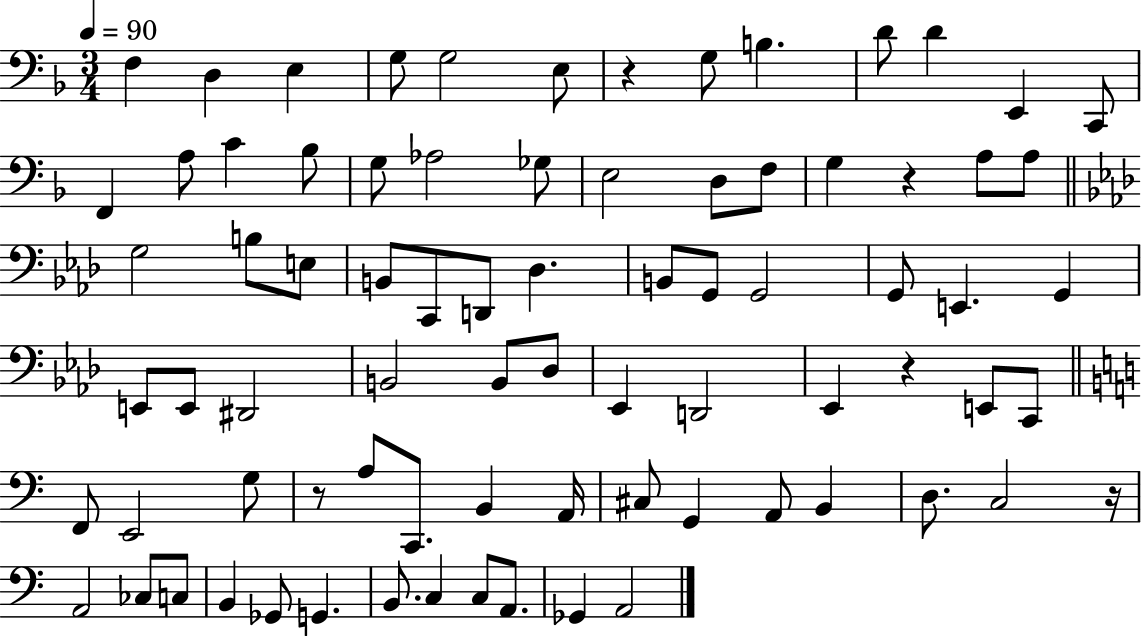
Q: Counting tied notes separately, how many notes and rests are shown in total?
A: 79